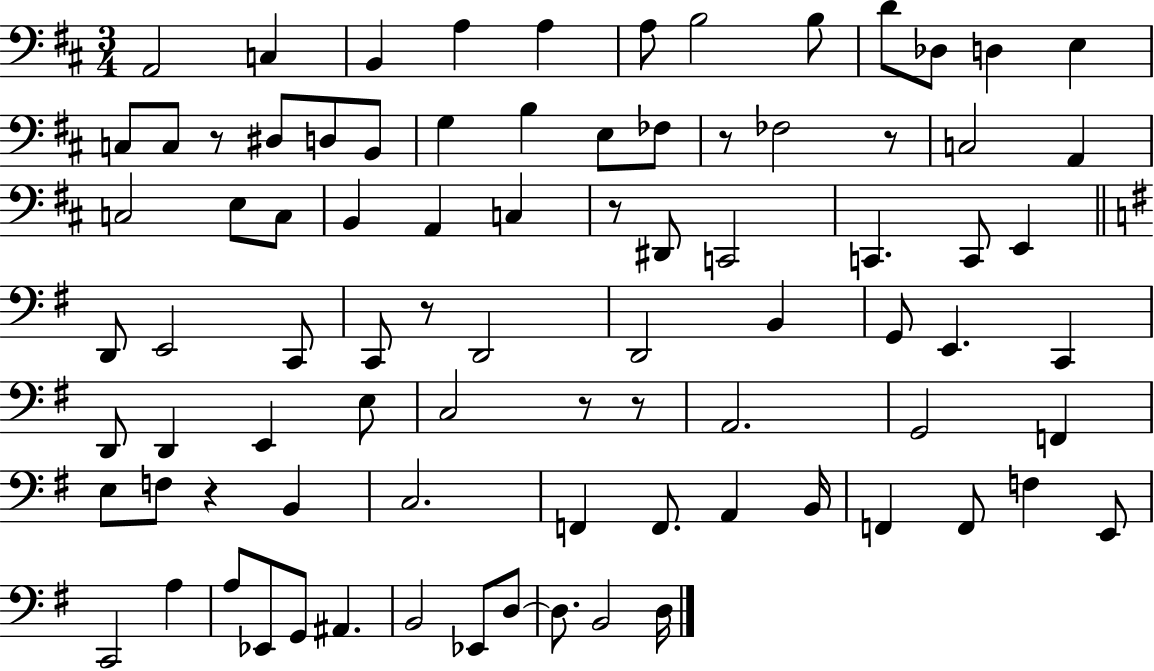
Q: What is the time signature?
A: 3/4